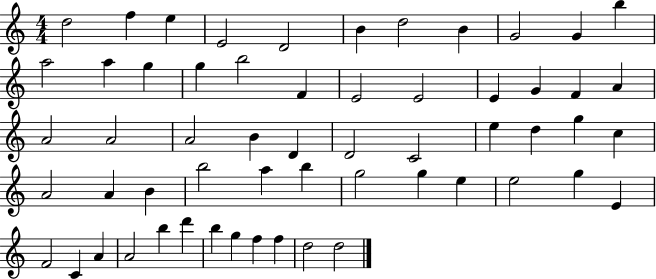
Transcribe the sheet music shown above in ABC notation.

X:1
T:
M:4/4
L:1/8
K:C
d4 f2 e2 | E4 D4 | B2 d4 B2 | G4 G2 b2 |
a4 a2 g2 | g2 b4 F2 | E4 E4 | E2 G2 F2 A2 |
A4 A4 | A4 B2 D2 | D4 C4 | e2 d2 g2 c2 |
A4 A2 B2 | b4 a2 b2 | g4 g2 e2 | e4 g2 E2 |
F4 C2 A2 | A4 b2 d'2 | b2 g2 f2 f2 | d4 d4 |]